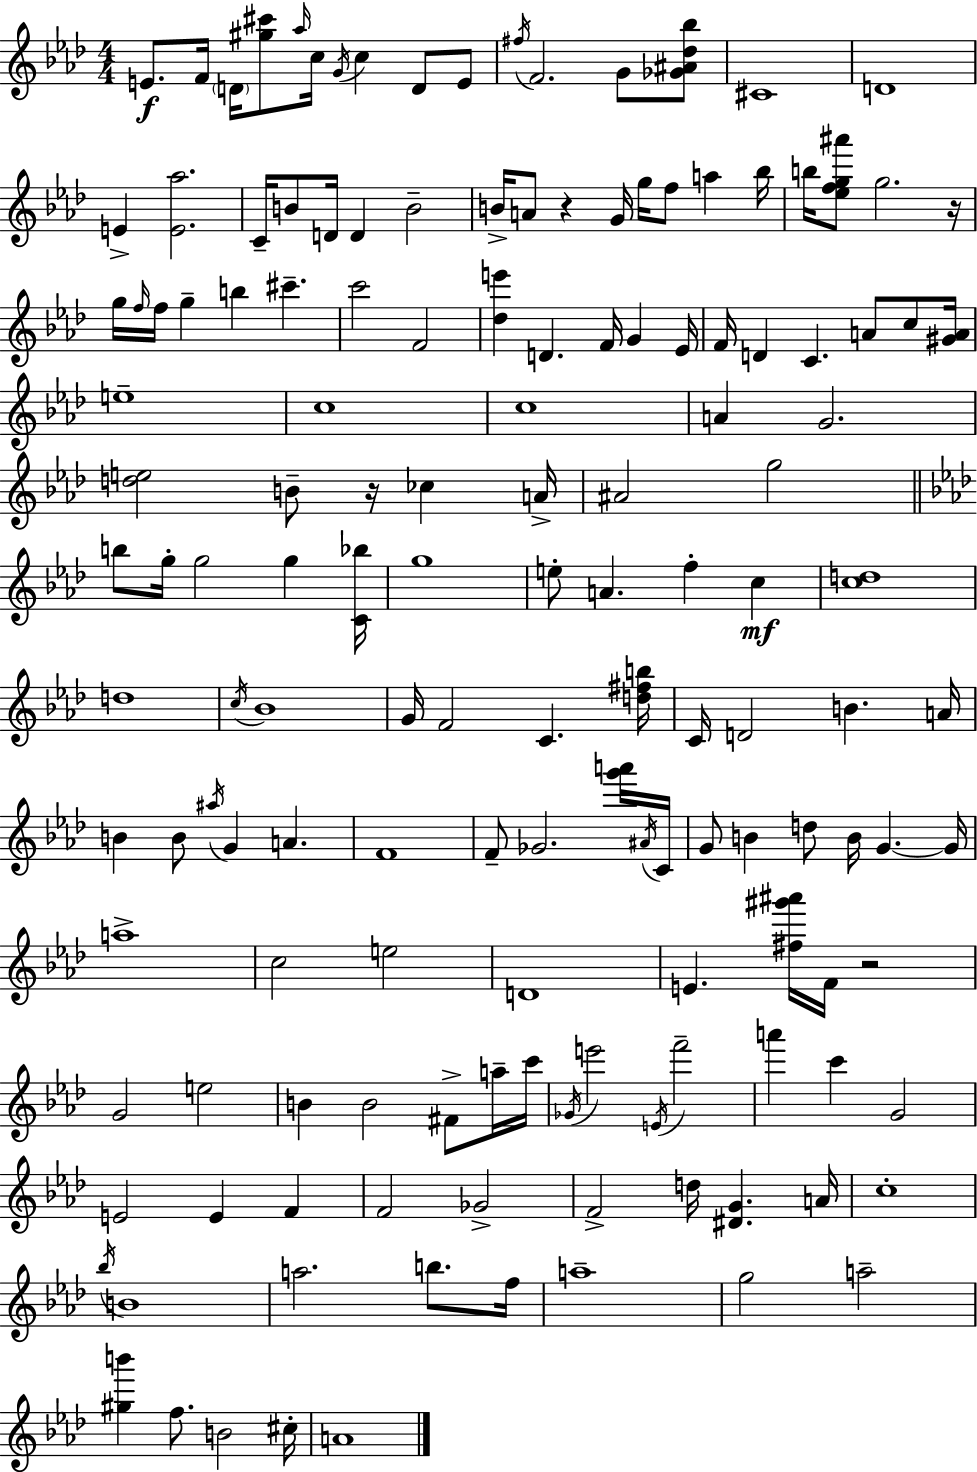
E4/e. F4/s D4/s [G#5,C#6]/e {Ab5/s} C5/s {G4/s} C5/q D4/e E4/e {F#5/s} F4/h. G4/e [Gb4,A#4,Db5,Bb5]/e C#4/w D4/w E4/q [E4,Ab5]/h. C4/s B4/e D4/s D4/q B4/h B4/s A4/e R/q G4/s G5/s F5/e A5/q Bb5/s B5/s [Eb5,F5,G5,A#6]/e G5/h. R/s G5/s {F5/s} F5/s G5/q B5/q C#6/q. C6/h F4/h [Db5,E6]/q D4/q. F4/s G4/q Eb4/s F4/s D4/q C4/q. A4/e C5/e [G#4,A4]/s E5/w C5/w C5/w A4/q G4/h. [D5,E5]/h B4/e R/s Cb5/q A4/s A#4/h G5/h B5/e G5/s G5/h G5/q [C4,Bb5]/s G5/w E5/e A4/q. F5/q C5/q [C5,D5]/w D5/w {C5/s} Bb4/w G4/s F4/h C4/q. [D5,F#5,B5]/s C4/s D4/h B4/q. A4/s B4/q B4/e {A#5/s} G4/q A4/q. F4/w F4/e Gb4/h. [G6,A6]/s {A#4/s} C4/s G4/e B4/q D5/e B4/s G4/q. G4/s A5/w C5/h E5/h D4/w E4/q. [F#5,G#6,A#6]/s F4/s R/h G4/h E5/h B4/q B4/h F#4/e A5/s C6/s {Gb4/s} E6/h {E4/s} F6/h A6/q C6/q G4/h E4/h E4/q F4/q F4/h Gb4/h F4/h D5/s [D#4,G4]/q. A4/s C5/w {Bb5/s} B4/w A5/h. B5/e. F5/s A5/w G5/h A5/h [G#5,B6]/q F5/e. B4/h C#5/s A4/w